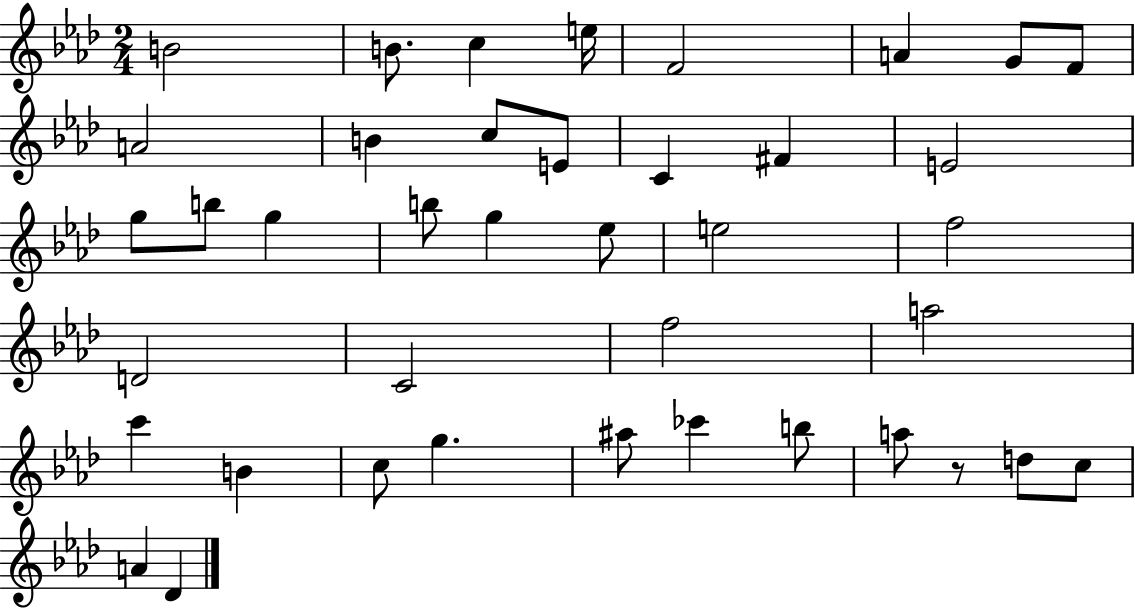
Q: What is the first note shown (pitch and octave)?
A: B4